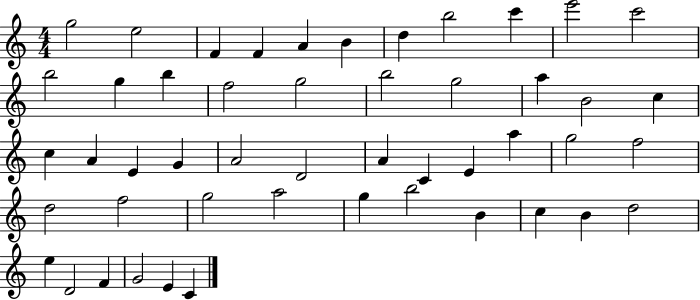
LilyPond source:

{
  \clef treble
  \numericTimeSignature
  \time 4/4
  \key c \major
  g''2 e''2 | f'4 f'4 a'4 b'4 | d''4 b''2 c'''4 | e'''2 c'''2 | \break b''2 g''4 b''4 | f''2 g''2 | b''2 g''2 | a''4 b'2 c''4 | \break c''4 a'4 e'4 g'4 | a'2 d'2 | a'4 c'4 e'4 a''4 | g''2 f''2 | \break d''2 f''2 | g''2 a''2 | g''4 b''2 b'4 | c''4 b'4 d''2 | \break e''4 d'2 f'4 | g'2 e'4 c'4 | \bar "|."
}